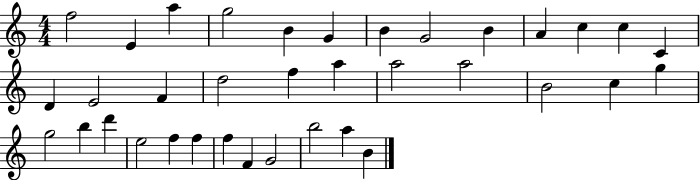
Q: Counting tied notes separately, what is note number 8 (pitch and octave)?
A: G4